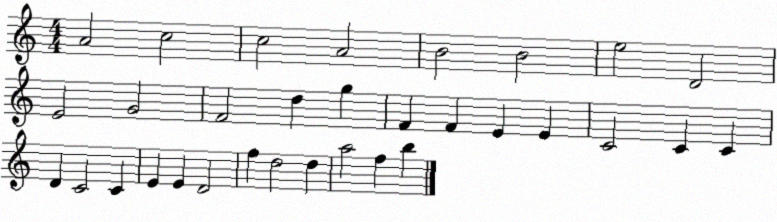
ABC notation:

X:1
T:
M:4/4
L:1/8
K:C
A4 c4 | c4 A4 | B4 B4 | e4 D4 |
E4 G4 | F4 d2 g2 | F2 F2 E2 E2 | C4 C2 C2 |
D2 C4 C2 | E2 E2 D4 | f2 d4 d2 | a4 f2 b2 |]